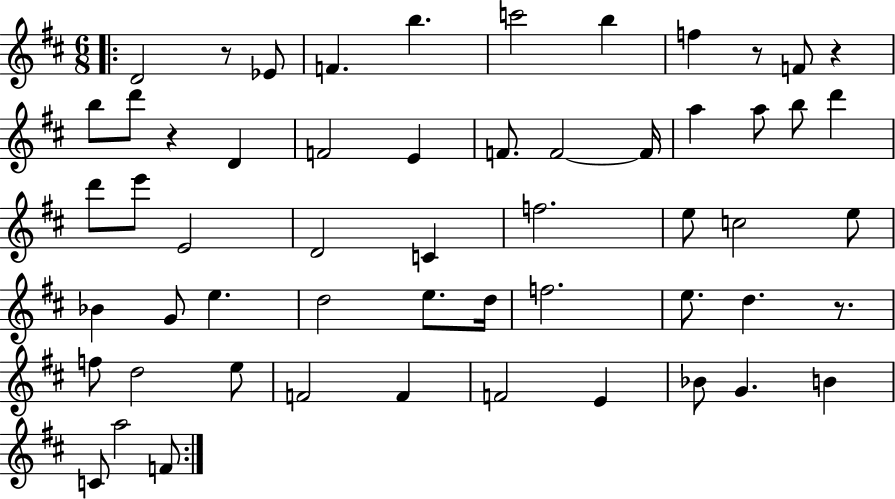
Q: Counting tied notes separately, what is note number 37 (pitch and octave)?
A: E5